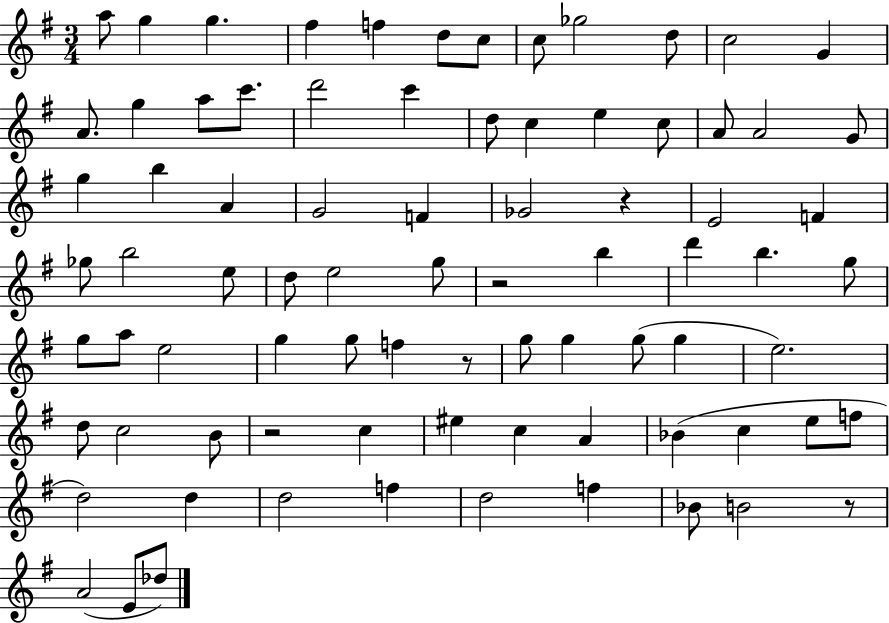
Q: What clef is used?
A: treble